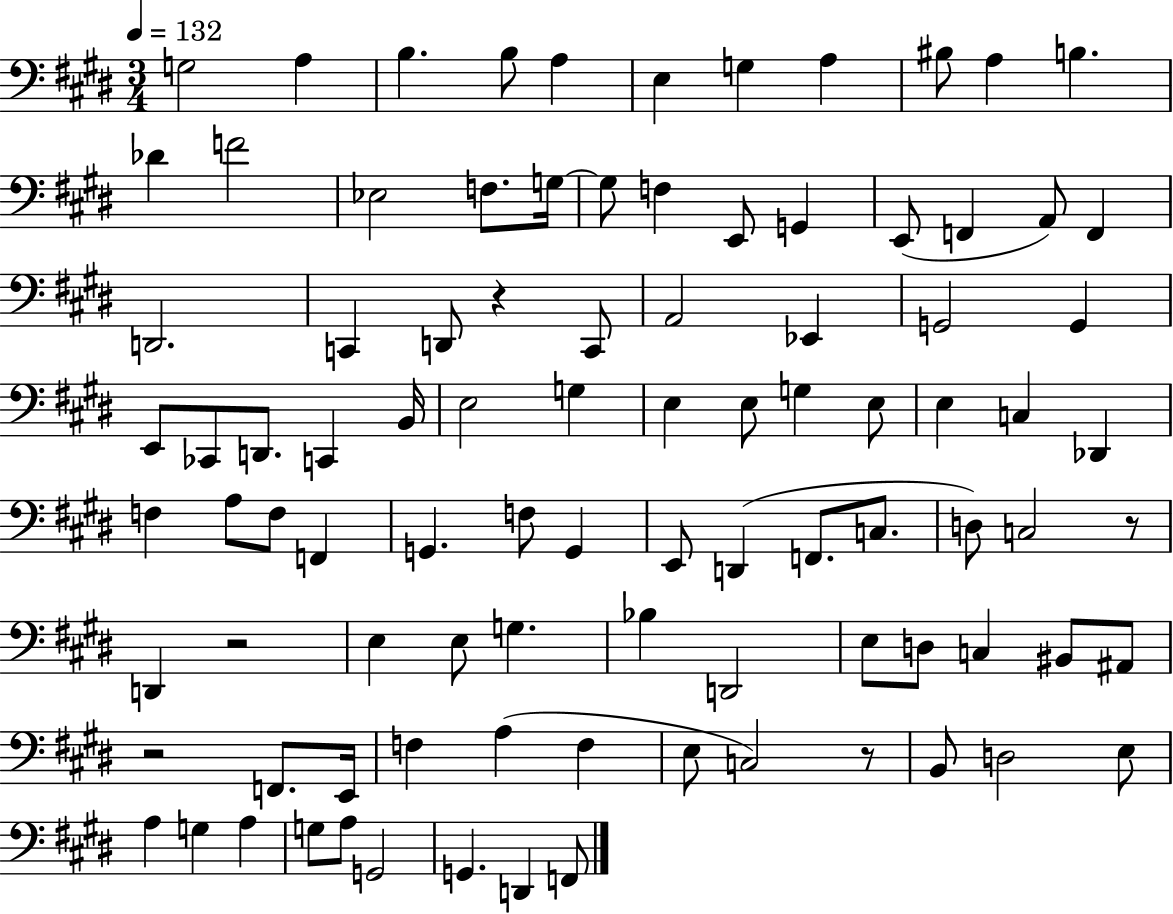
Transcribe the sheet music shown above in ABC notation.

X:1
T:
M:3/4
L:1/8
Q:1/4=132
K:E clef=bass
=G,4 A,2 | B,3 B, A,2 | E,2 =G,2 A,2 | ^B, A,2 =B,3 |
_D2 =F4 | _E,4 =F,3/2 =G,/2- | =G, =F,2 E,, =G,,2 | (E,, =F,,2 A,,) =F,,2 |
=D,,6 | =C,,2 =D,, z2 =C,, | A,,4 _E,,2 | =G,,4 =G,,2 |
E,, _C,, =D,,3/2 =C,,2 B,,/2 | E,4 =G,2 | E,2 E, =G,2 E, | E,2 =C,2 _D,,2 |
=F,2 A, =F, =F,,2 | =G,,3 =F, =G,,2 | E,, (=D,,2 =F,,3/2 =C,3/2 | =D,) =C,4 z |
=D,,2 z4 | E,2 E, =G,3 | _B,2 =D,,4 | E, =D, =C,2 ^B,, ^A,, |
z4 =F,,3/2 E,,/2 | =F,2 (A,2 =F,2 | E, =C,4) z | B,, =D,4 E, |
A,2 =G,2 A,2 | =G, A, =G,,4 | =G,,3 =D,,2 =F,, |]